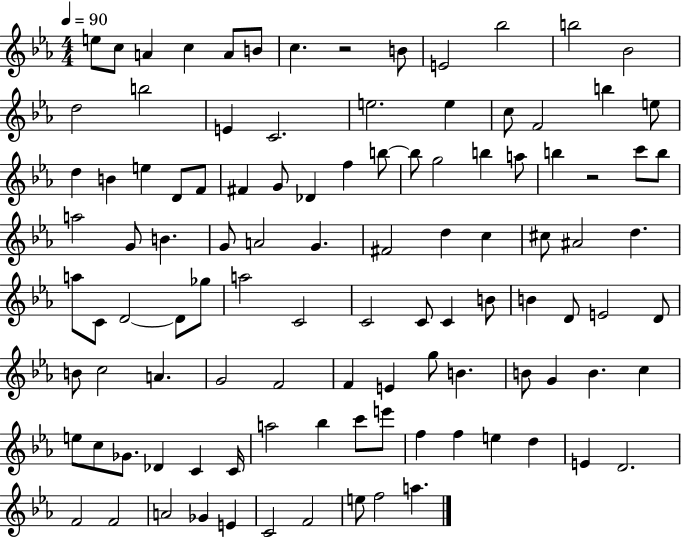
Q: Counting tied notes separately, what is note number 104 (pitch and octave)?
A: F5